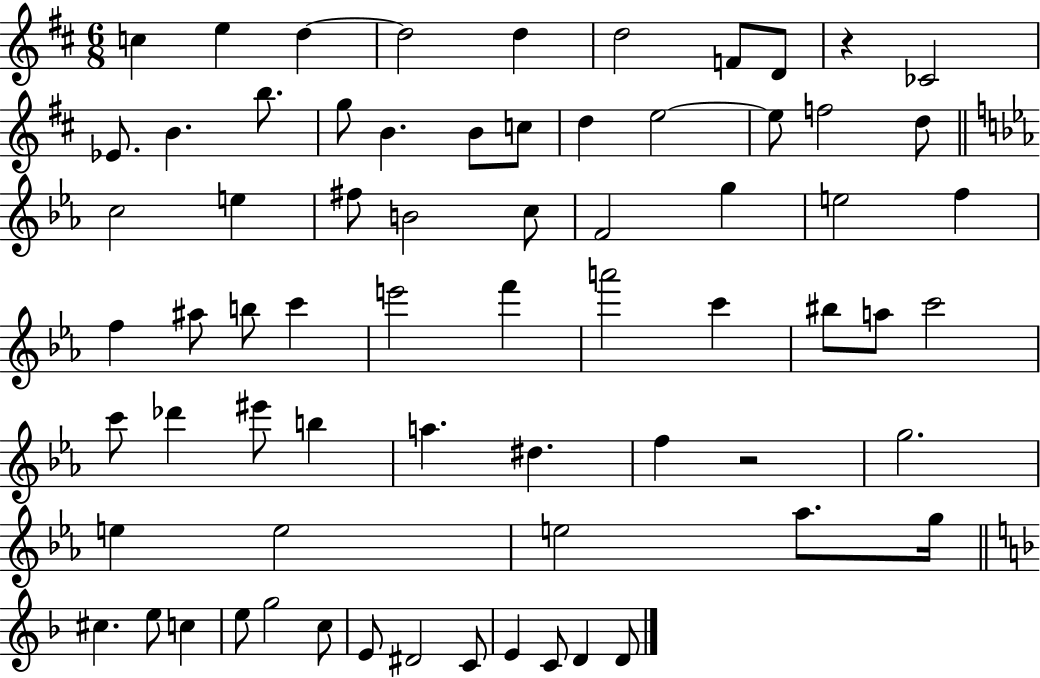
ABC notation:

X:1
T:
M:6/8
L:1/8
K:D
=c2 e2 d2- | d4 d2 | d4 =F D | z2 _C4 |
_E3/2 B3 b3/2 | g B3 B =c | d2 e4- | e =f4 d ||
K:Eb
c4 =e2 | ^f =B4 c | F4 g2 | =e4 f2 |
f2 ^a =b c'2 | =e'4 f'2 | =a'4 c'2 | ^b =a c'4 |
c' _d'2 ^e' =b2 | =a3 ^d3 | f2 z4 | g6 |
=e2 =e4 | =e4 a3/2 g/2 ||
K:F
^c3 e =c2 | e g4 c | E ^D4 C | E2 C D2 D |]